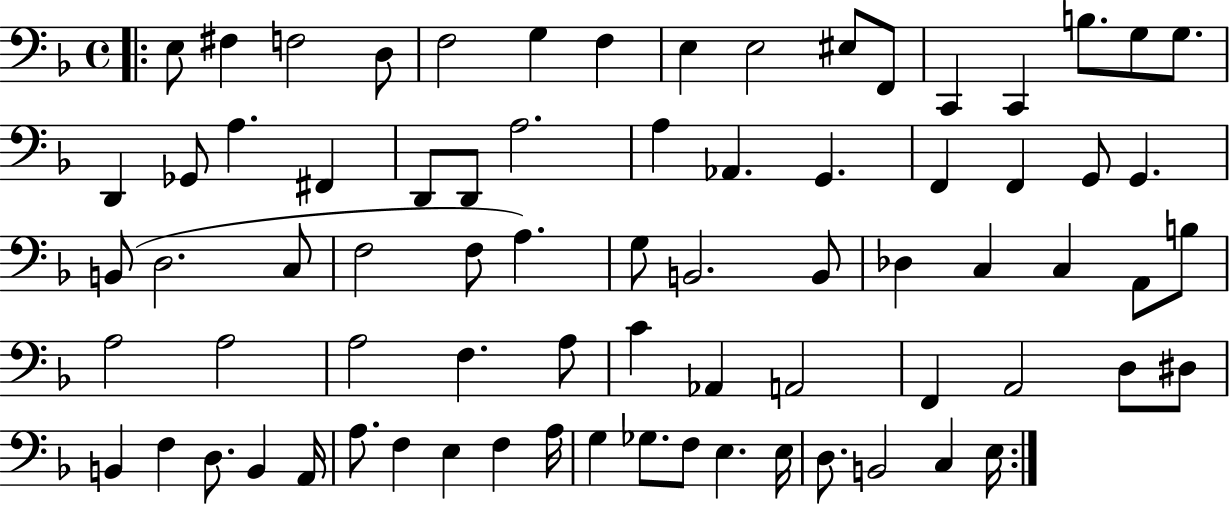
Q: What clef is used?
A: bass